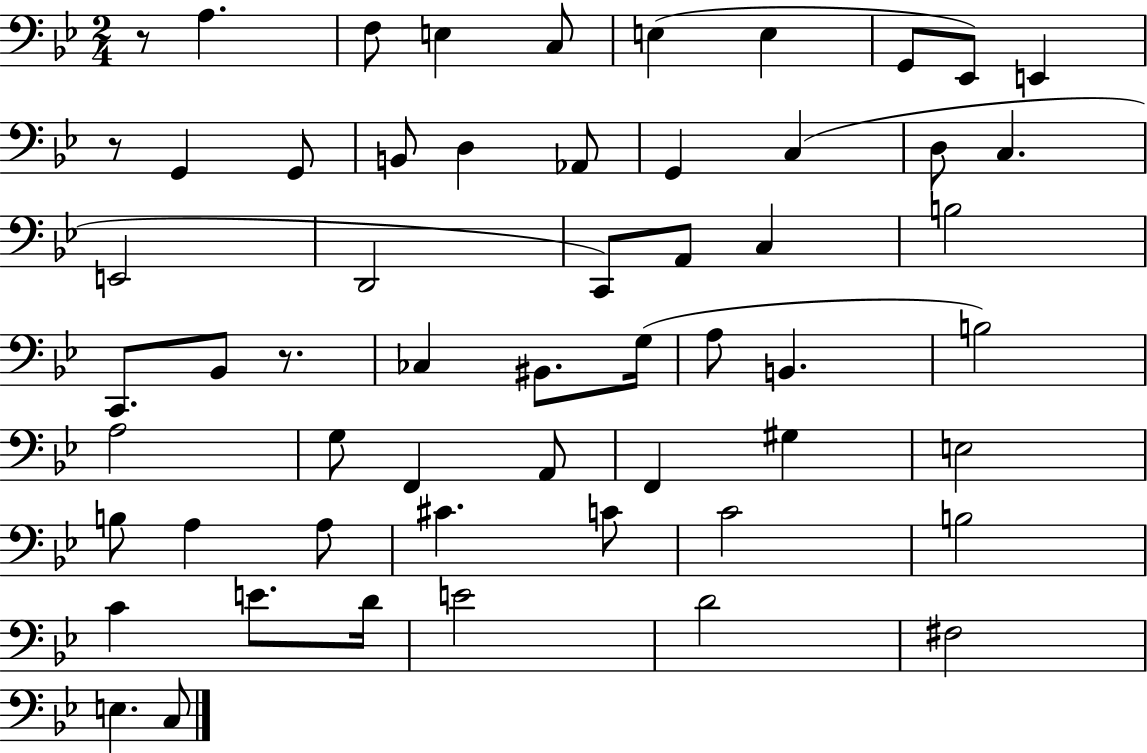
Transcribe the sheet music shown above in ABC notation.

X:1
T:
M:2/4
L:1/8
K:Bb clef=bass
z A,3 | F, =E,2 C, | (=E,2 =E,2 | G,, E,,) =E,,2 |
z G,,2 G,, | =B,, D,2 _A,, | G,,2 (C,2 | D, C,3 |
=E,,4 | D,,4 | C,,) A,, C,2 | =B,4 |
C,,3/2 B,, z3/2 | _C,2 ^B,,3/2 (G,/2 | A, =B,,3 | =B,4) |
A,4 | G, F,,2 A,, | F,,2 ^G,2 | =E,4 |
=B, A,2 A, | ^C3 =C | C4 | =B,4 |
C2 =E3/2 D/2 | =E4 | D4 | ^F,4 |
=E,3 C, |]